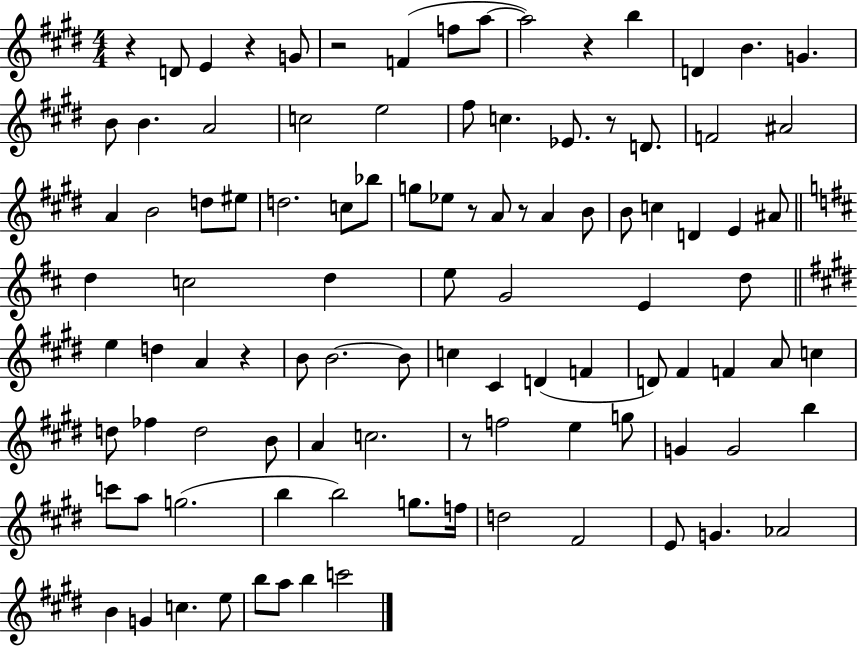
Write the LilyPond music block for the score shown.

{
  \clef treble
  \numericTimeSignature
  \time 4/4
  \key e \major
  r4 d'8 e'4 r4 g'8 | r2 f'4( f''8 a''8~ | a''2) r4 b''4 | d'4 b'4. g'4. | \break b'8 b'4. a'2 | c''2 e''2 | fis''8 c''4. ees'8. r8 d'8. | f'2 ais'2 | \break a'4 b'2 d''8 eis''8 | d''2. c''8 bes''8 | g''8 ees''8 r8 a'8 r8 a'4 b'8 | b'8 c''4 d'4 e'4 ais'8 | \break \bar "||" \break \key d \major d''4 c''2 d''4 | e''8 g'2 e'4 d''8 | \bar "||" \break \key e \major e''4 d''4 a'4 r4 | b'8 b'2.~ b'8 | c''4 cis'4 d'4( f'4 | d'8) fis'4 f'4 a'8 c''4 | \break d''8 fes''4 d''2 b'8 | a'4 c''2. | r8 f''2 e''4 g''8 | g'4 g'2 b''4 | \break c'''8 a''8 g''2.( | b''4 b''2) g''8. f''16 | d''2 fis'2 | e'8 g'4. aes'2 | \break b'4 g'4 c''4. e''8 | b''8 a''8 b''4 c'''2 | \bar "|."
}